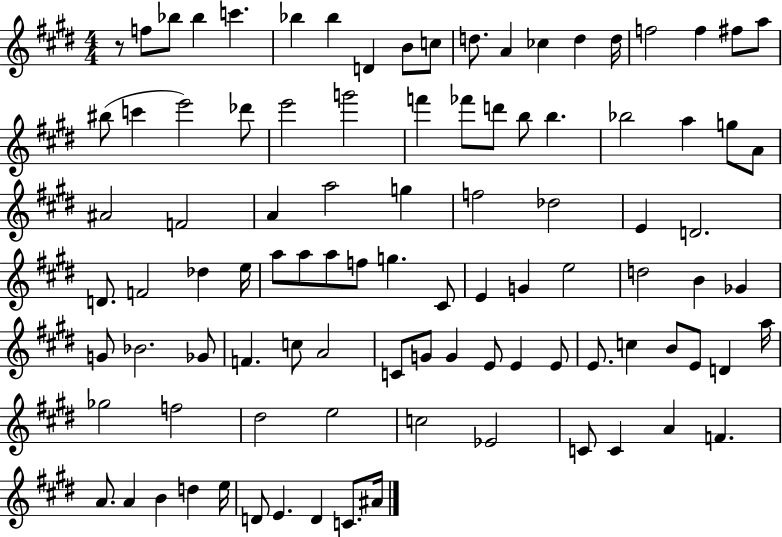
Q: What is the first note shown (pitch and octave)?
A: F5